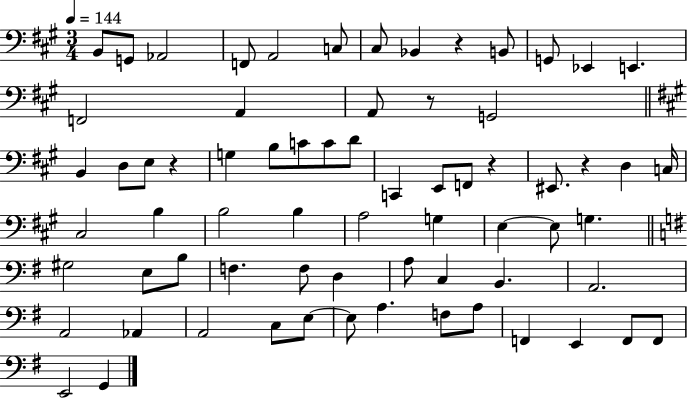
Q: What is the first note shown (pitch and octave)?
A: B2